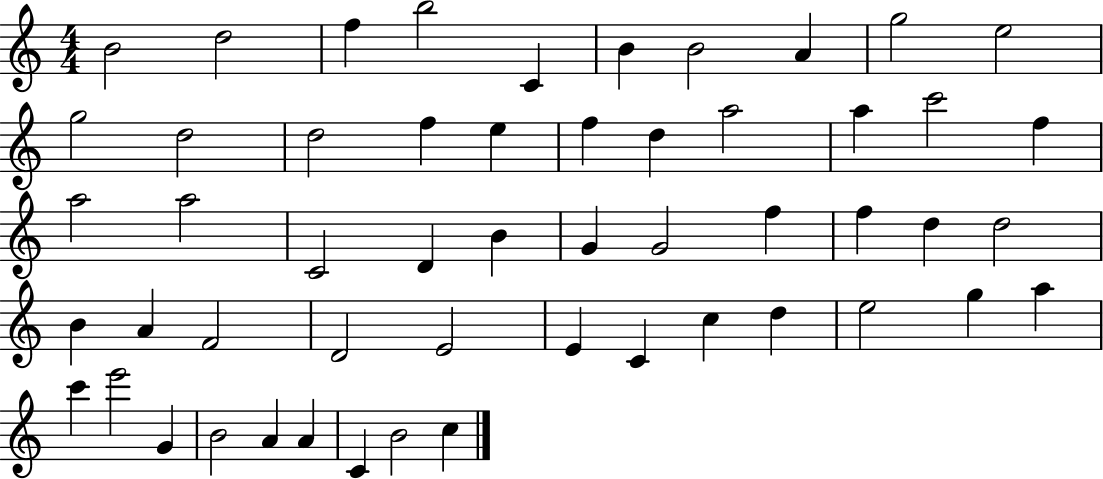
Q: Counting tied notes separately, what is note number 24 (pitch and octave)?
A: C4